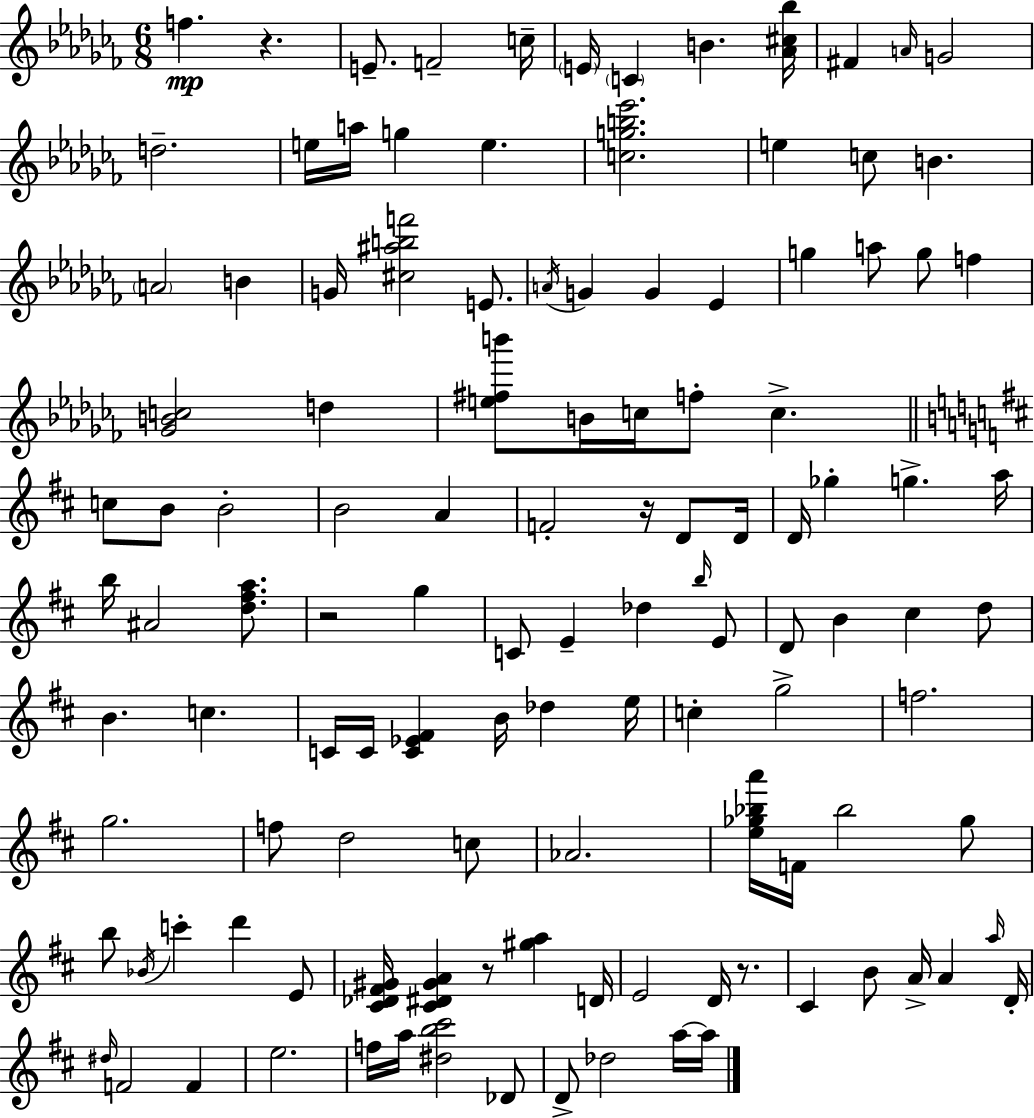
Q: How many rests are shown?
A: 5